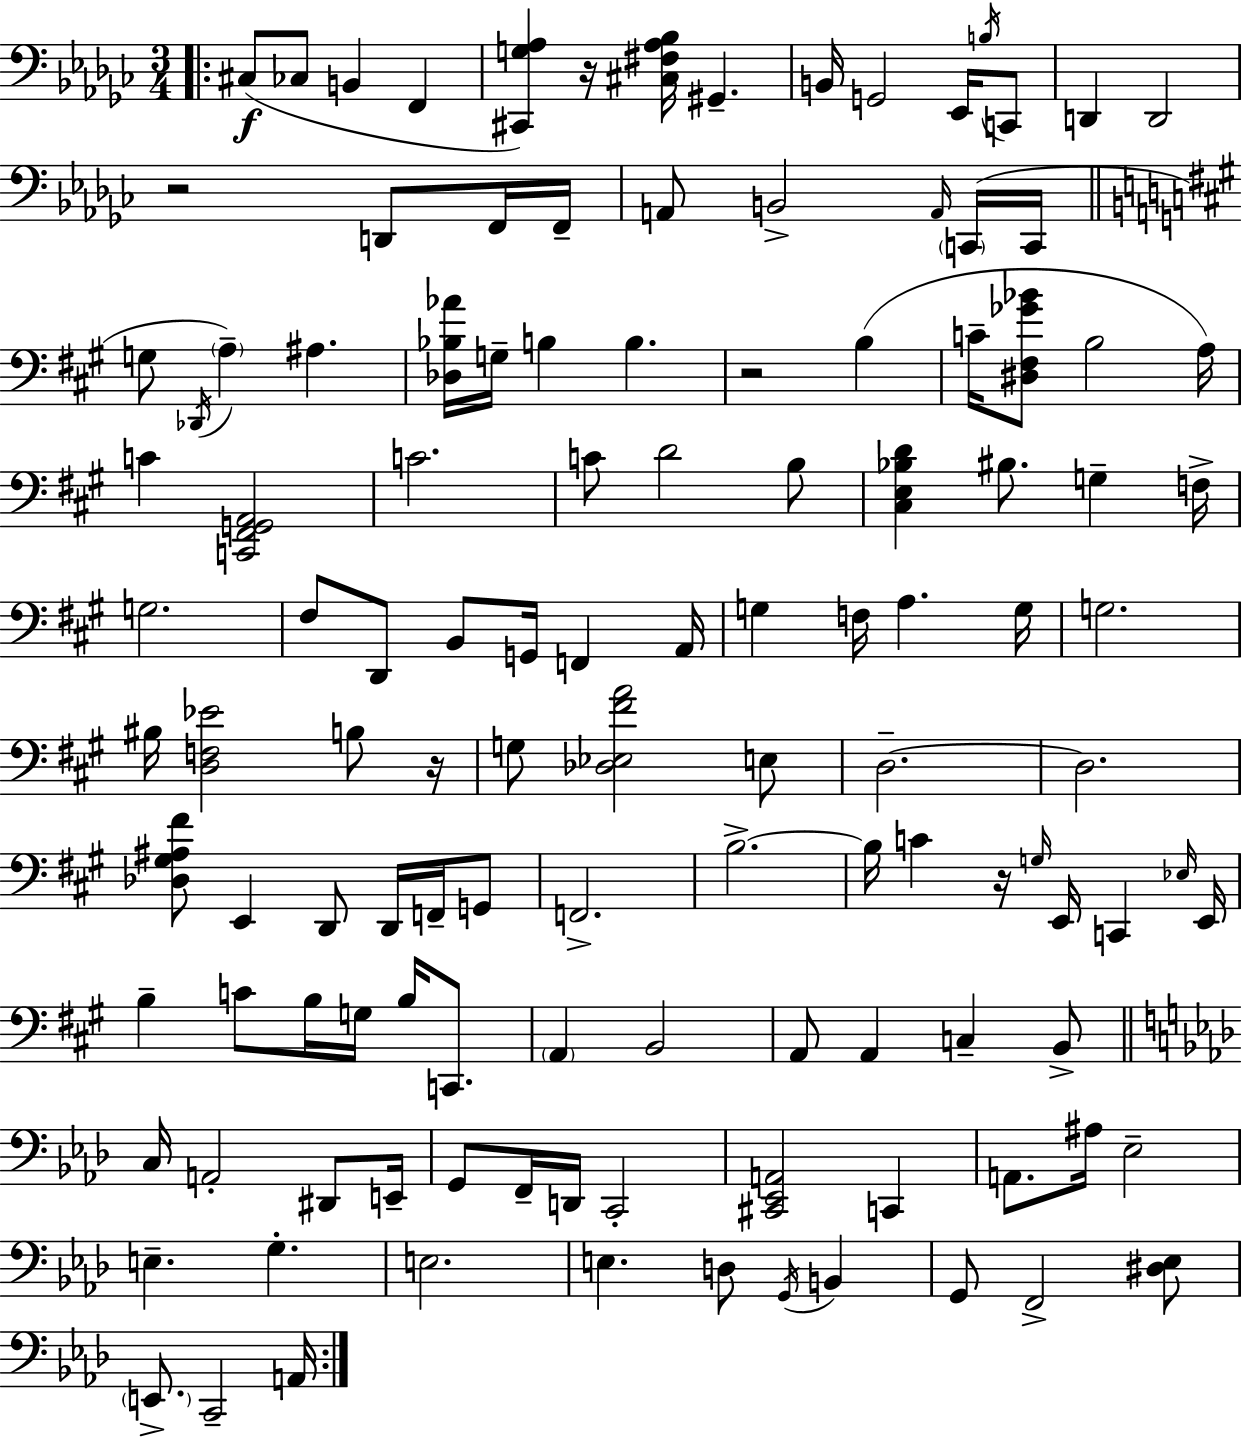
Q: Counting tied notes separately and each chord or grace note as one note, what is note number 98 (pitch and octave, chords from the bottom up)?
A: F2